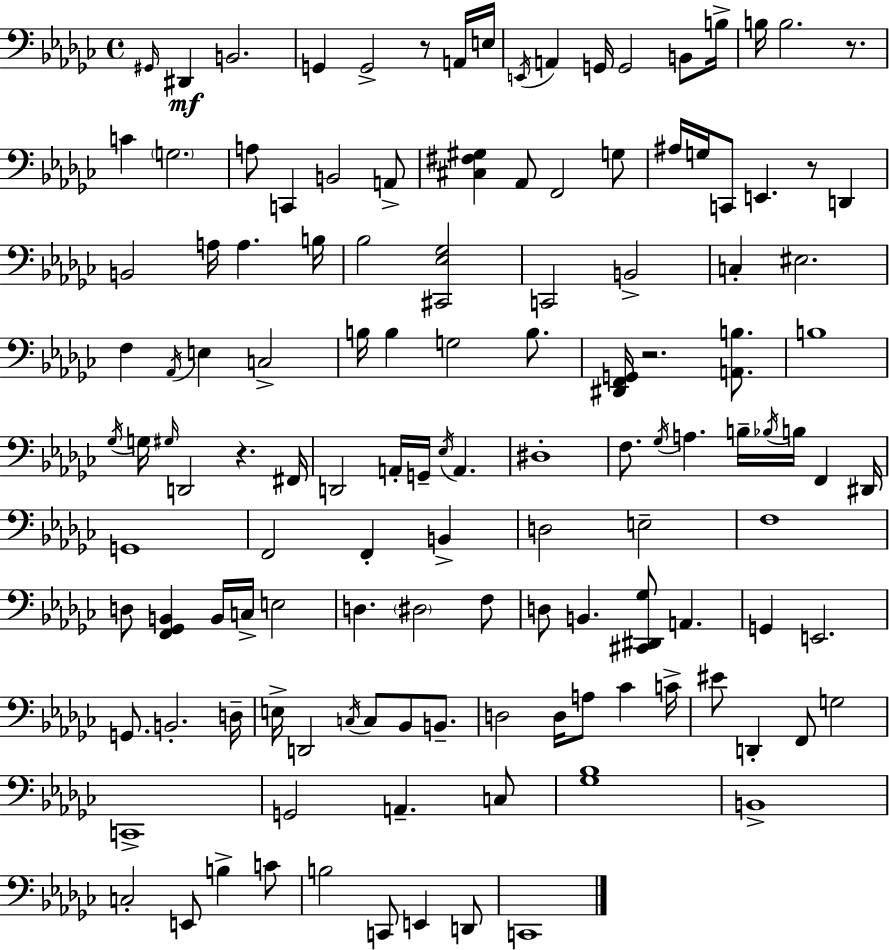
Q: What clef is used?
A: bass